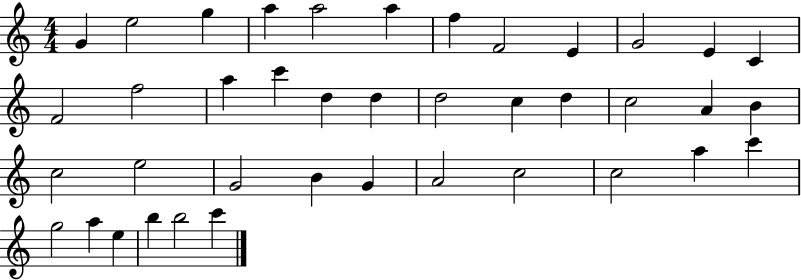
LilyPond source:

{
  \clef treble
  \numericTimeSignature
  \time 4/4
  \key c \major
  g'4 e''2 g''4 | a''4 a''2 a''4 | f''4 f'2 e'4 | g'2 e'4 c'4 | \break f'2 f''2 | a''4 c'''4 d''4 d''4 | d''2 c''4 d''4 | c''2 a'4 b'4 | \break c''2 e''2 | g'2 b'4 g'4 | a'2 c''2 | c''2 a''4 c'''4 | \break g''2 a''4 e''4 | b''4 b''2 c'''4 | \bar "|."
}